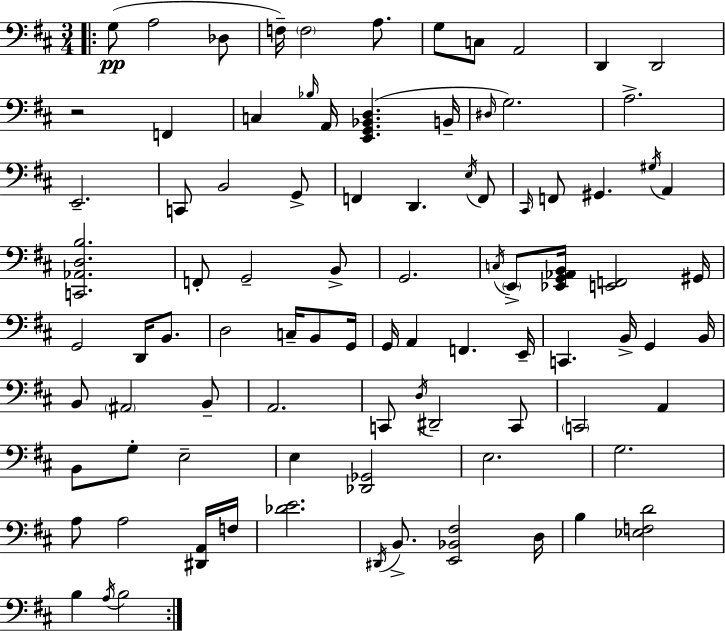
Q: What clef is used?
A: bass